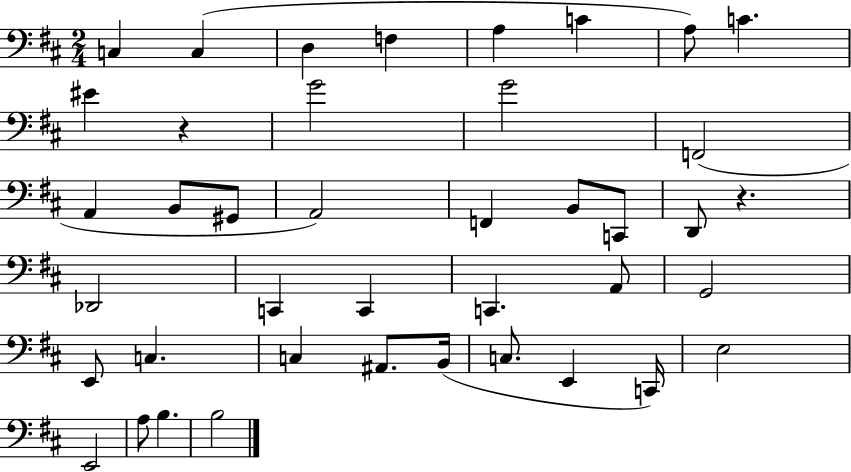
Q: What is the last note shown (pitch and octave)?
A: B3